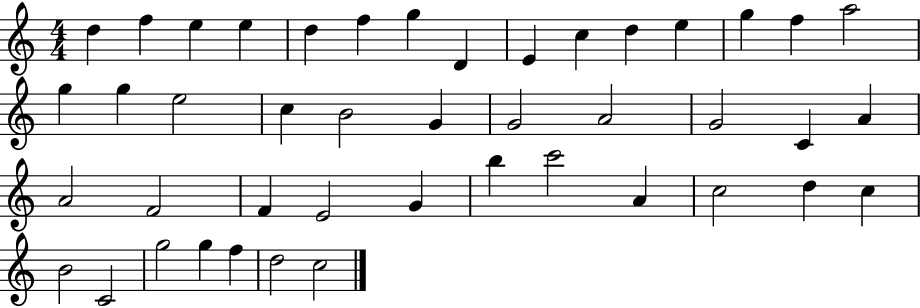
{
  \clef treble
  \numericTimeSignature
  \time 4/4
  \key c \major
  d''4 f''4 e''4 e''4 | d''4 f''4 g''4 d'4 | e'4 c''4 d''4 e''4 | g''4 f''4 a''2 | \break g''4 g''4 e''2 | c''4 b'2 g'4 | g'2 a'2 | g'2 c'4 a'4 | \break a'2 f'2 | f'4 e'2 g'4 | b''4 c'''2 a'4 | c''2 d''4 c''4 | \break b'2 c'2 | g''2 g''4 f''4 | d''2 c''2 | \bar "|."
}